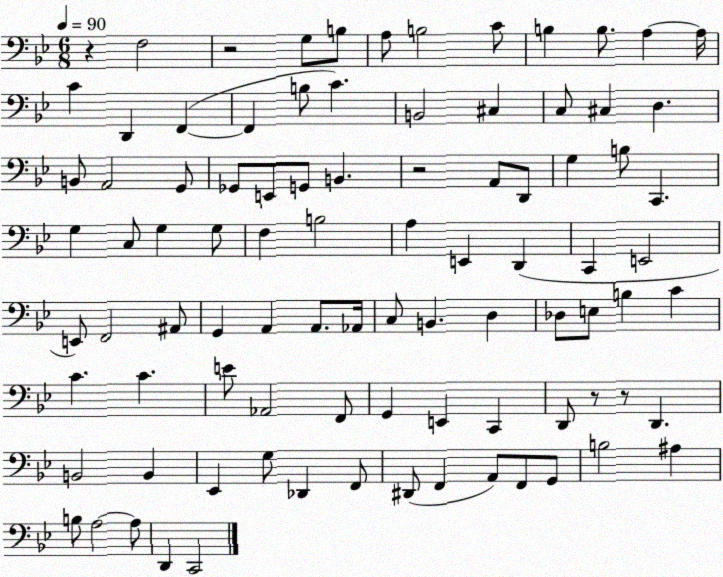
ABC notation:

X:1
T:
M:6/8
L:1/8
Q:1/4=90
K:Bb clef=bass
z2 F,4 | z4 G, =B, | A, =B,4 C | =B,2 =B,3/2 A,2- A,/2 |
C2 D,,2 (F,,2- | F,,2 =B, C3) | =B,,4 ^C,2 | C, ^C,2 D,3 |
=B,, A,,4 G,, | _G,, =E,, =G,, =B,,3 | z4 A,, D,, | G,2 =B, C,,3 |
G,2 C, G,2 G, | F,2 =B,4 | A,2 =E,,2 (D,,2 | C,,2 =E,,4 |
=E,,) F,,4 ^A,, | G,,2 A,,2 A,,3/2 _A,,/2 | C, =B,,3 D,2 | _D, =E, =B,2 C2 |
C3 C3 | =E _A,,4 F,, | G,,2 =E,,2 C,,2 | D,, z z D,,3 |
=B,,4 =B,,2 | E,,2 G, _D,,2 F,, | (^D,, F,,2 A,,) F,, G,, | =B,4 ^A,2 |
=B, A,4- A, | D,,2 C,,4 |]